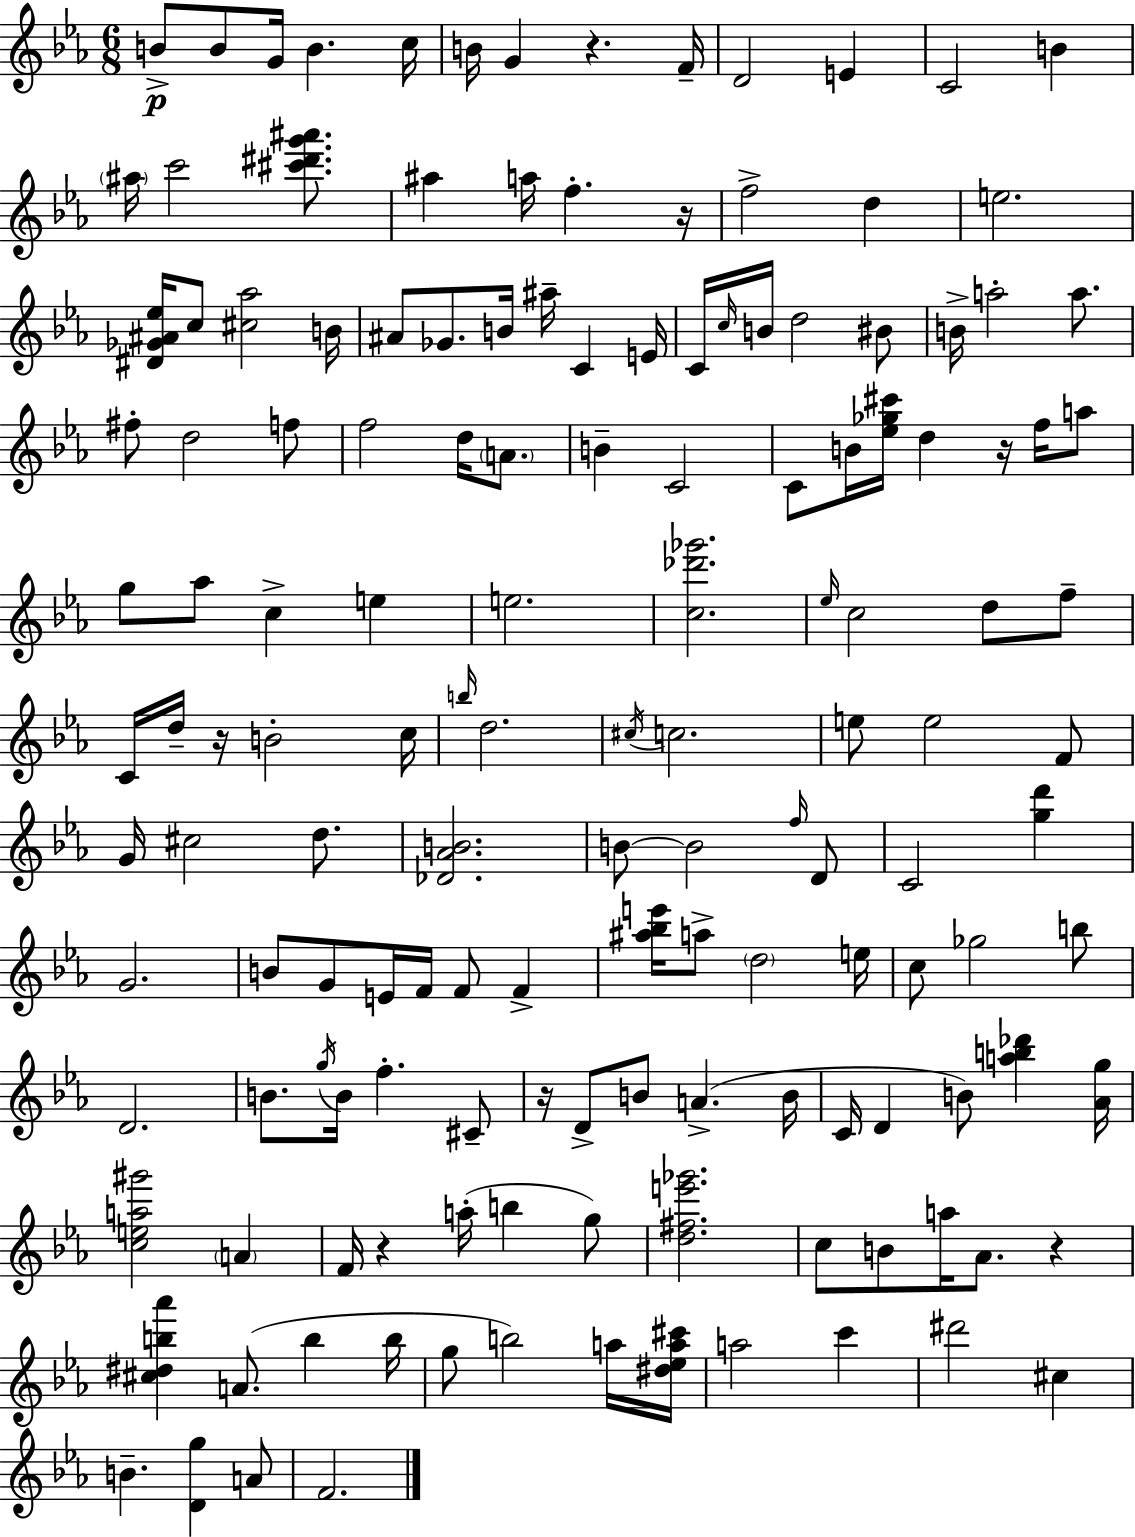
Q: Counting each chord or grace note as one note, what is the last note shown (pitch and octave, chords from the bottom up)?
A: F4